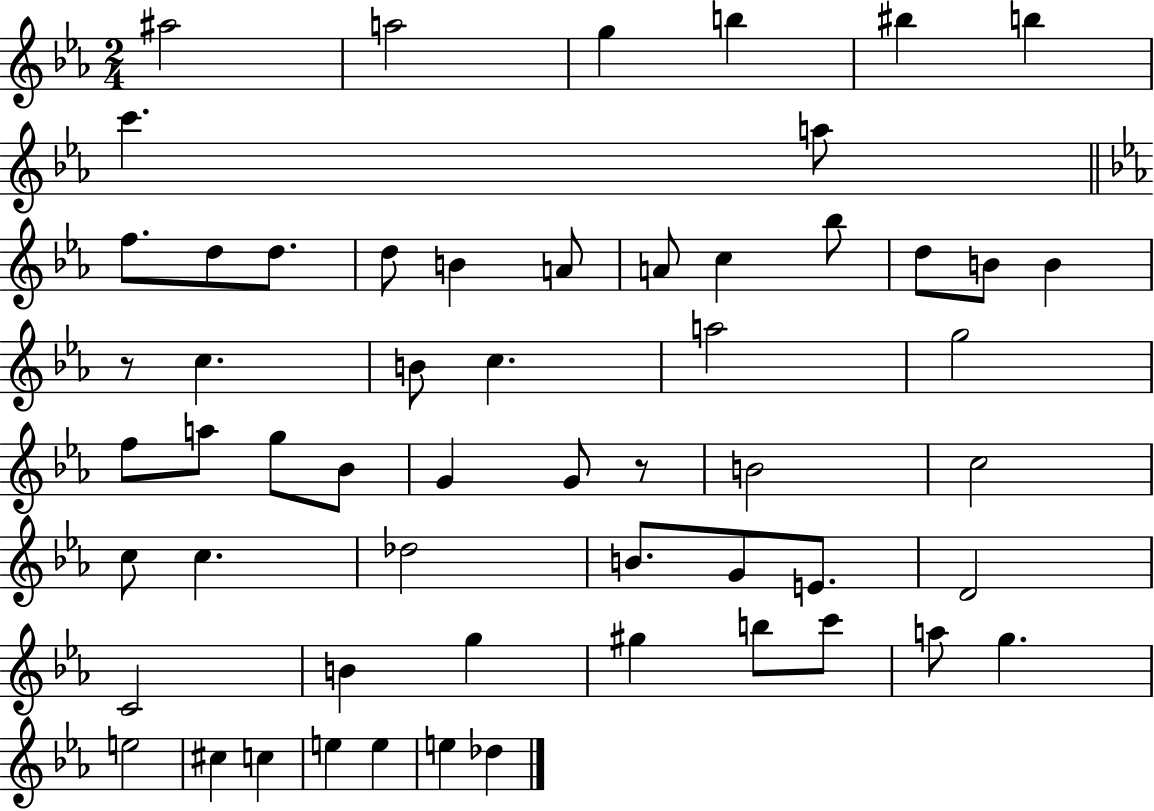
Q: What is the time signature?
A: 2/4